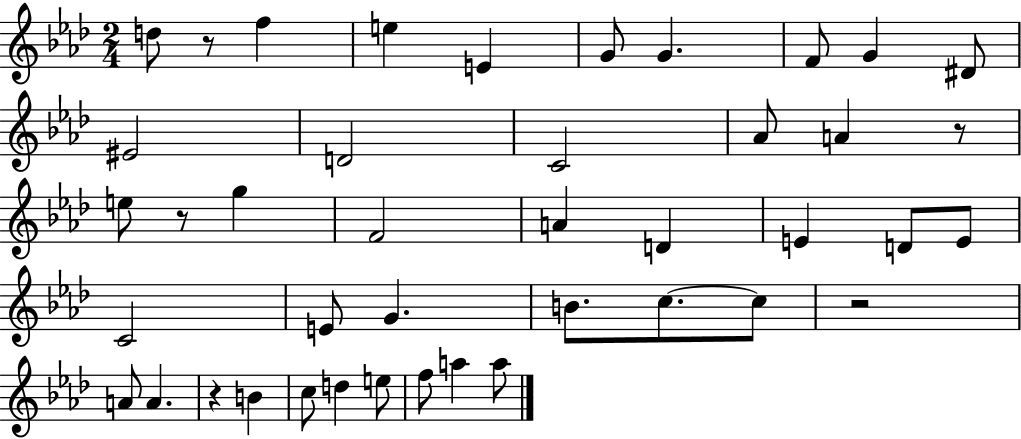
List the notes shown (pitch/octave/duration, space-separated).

D5/e R/e F5/q E5/q E4/q G4/e G4/q. F4/e G4/q D#4/e E#4/h D4/h C4/h Ab4/e A4/q R/e E5/e R/e G5/q F4/h A4/q D4/q E4/q D4/e E4/e C4/h E4/e G4/q. B4/e. C5/e. C5/e R/h A4/e A4/q. R/q B4/q C5/e D5/q E5/e F5/e A5/q A5/e